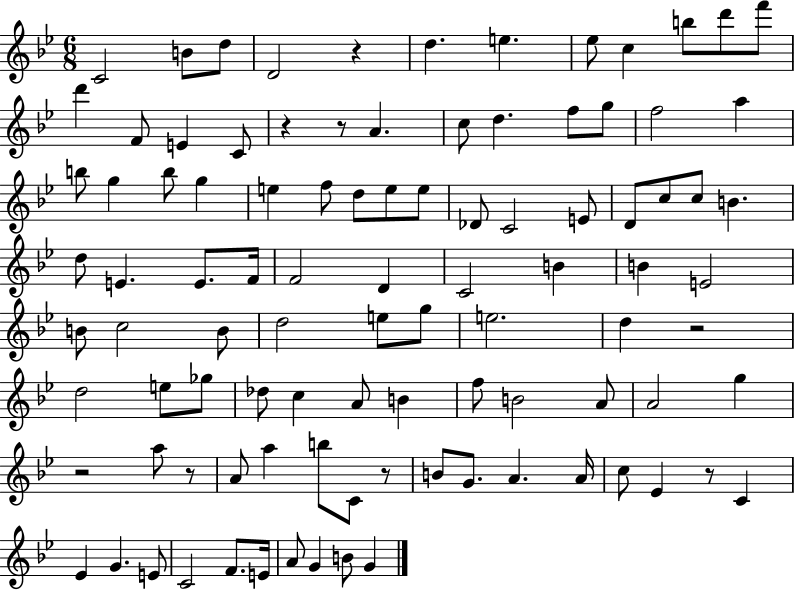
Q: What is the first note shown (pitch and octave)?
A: C4